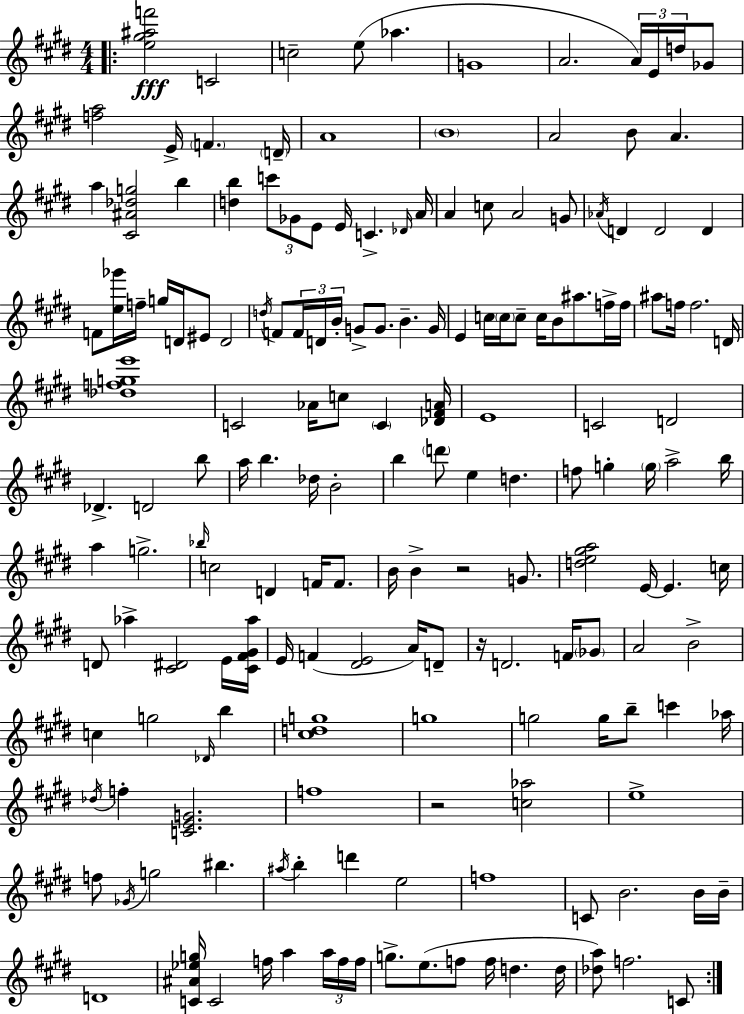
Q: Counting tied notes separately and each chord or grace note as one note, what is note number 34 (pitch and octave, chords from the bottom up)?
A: A4